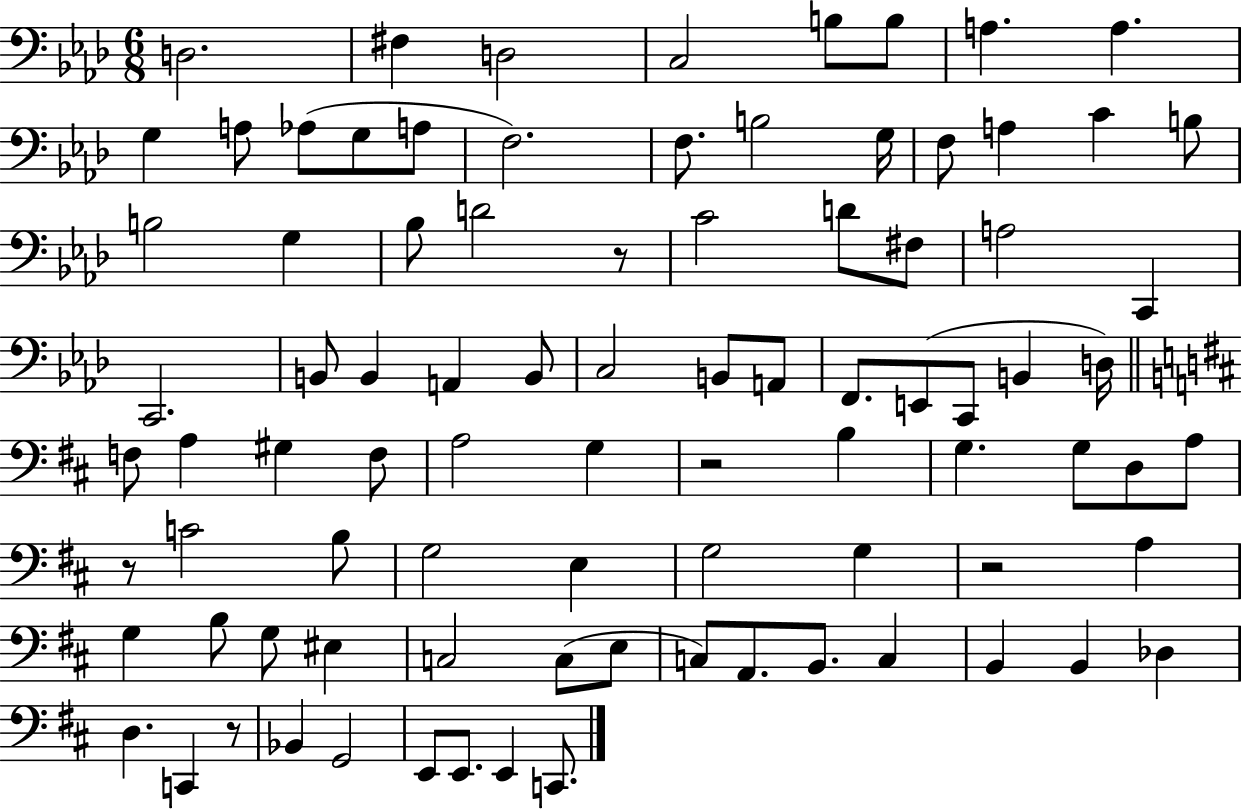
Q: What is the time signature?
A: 6/8